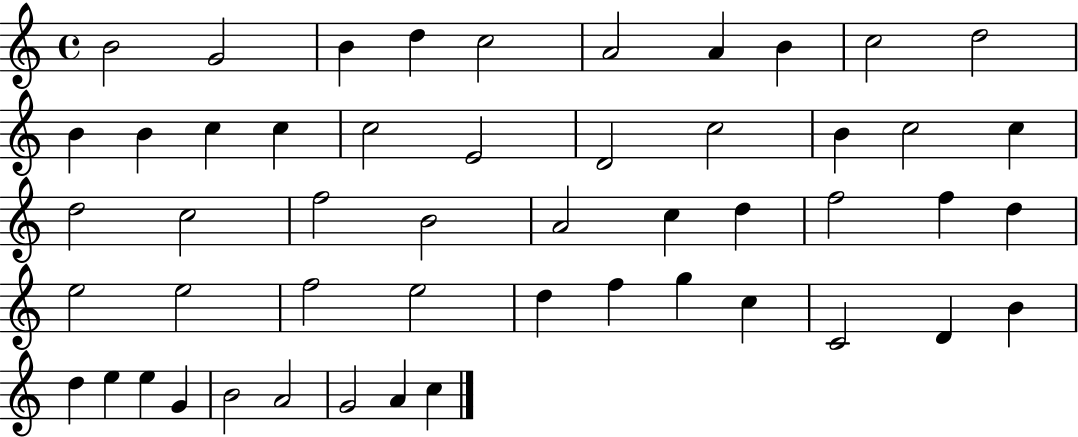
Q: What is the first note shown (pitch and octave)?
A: B4